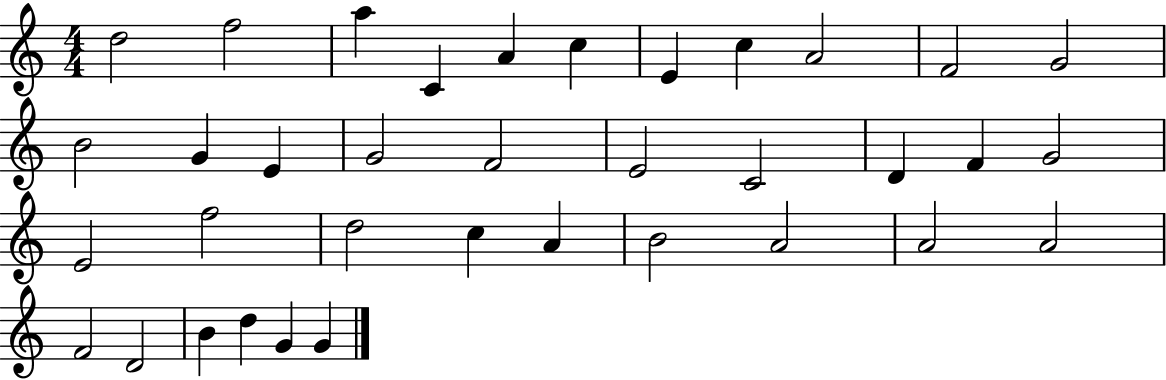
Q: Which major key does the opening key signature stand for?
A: C major